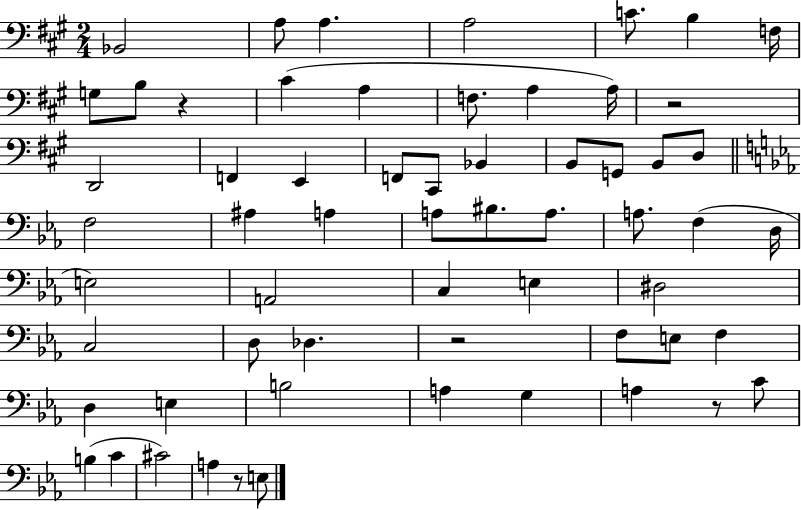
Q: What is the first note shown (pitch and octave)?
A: Bb2